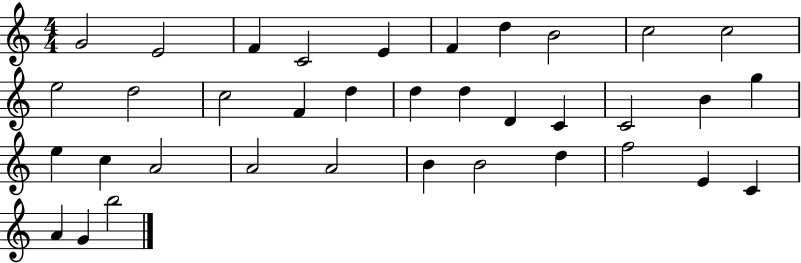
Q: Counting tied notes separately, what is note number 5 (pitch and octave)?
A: E4